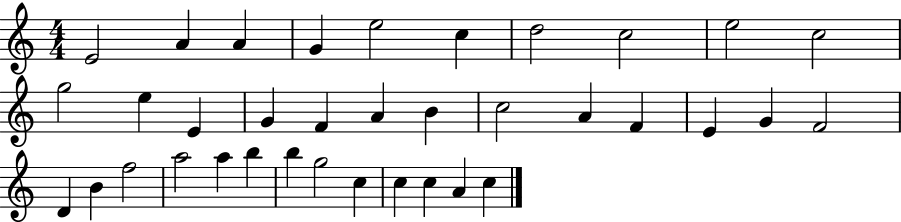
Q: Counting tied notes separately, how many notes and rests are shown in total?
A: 36